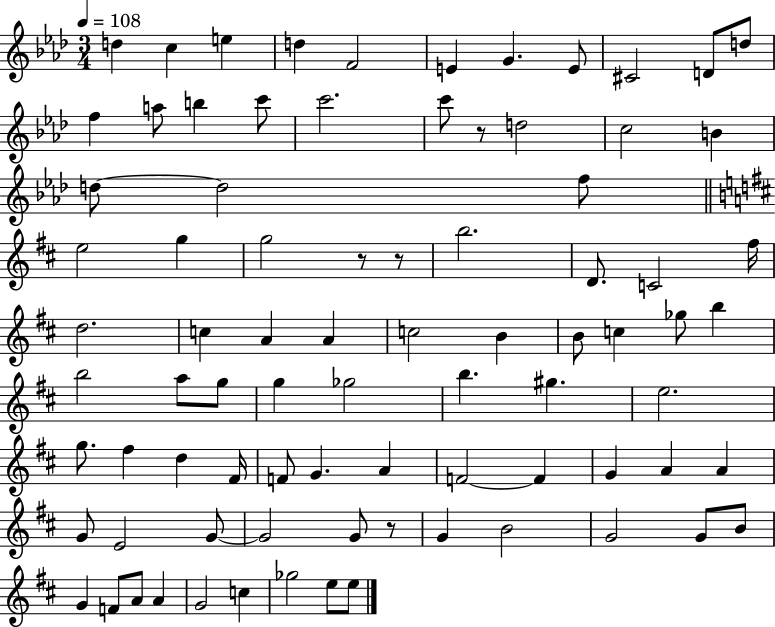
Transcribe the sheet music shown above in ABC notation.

X:1
T:
M:3/4
L:1/8
Q:1/4=108
K:Ab
=d2 c2 =e2 | =d2 F4 | =E2 G3 =E | ^C4 =D =d |
f2 =a =b2 c' | c'6 | c' z =d4 | c4 =B2 |
=d- =d4 f ||
K:D
e4 g2 | g4 z z | b6 | D3/2 =C4 f/2 |
d6 | =c2 A2 A2 | =c4 B2 | B =c2 _g b2 |
b4 a g | g2 _g4 | b3 ^g3 | e6 |
g3/2 f2 d2 F/2 | =F G3 A2 | =F4- =F2 | G2 A2 A2 |
G E4 G- | G4 G z | G2 B4 | G4 G B |
G2 =F A A2 | G4 =c2 | _g4 e e |]